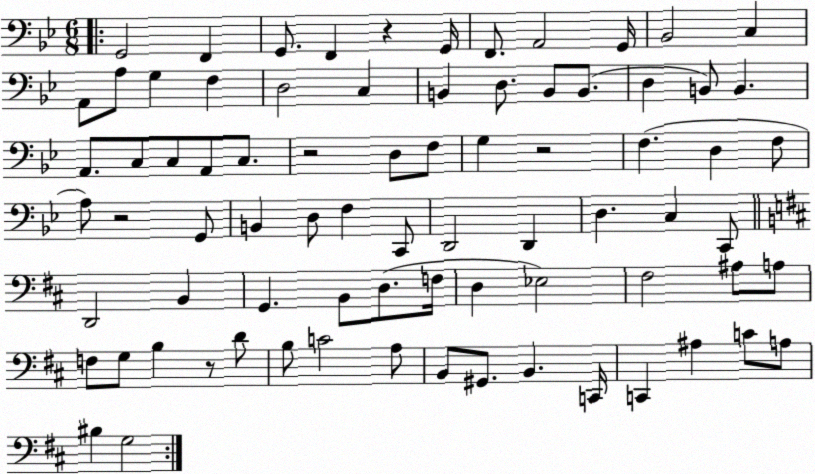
X:1
T:
M:6/8
L:1/8
K:Bb clef=bass
|: G,,4 F,,2 | G,,3/2 F,,2 z2 G,,/2 | F,,3/2 A,,4 G,,/2 | B,,4 C,2 |
A,, A, G,2 F,2 | D,4 C,2 | =B,,2 D,3/2 =B,, (=B,,3/2 | D,2 =B,,) =B,,3 |
A,,3/2 C, C, A,, C,3/2 | z4 D, F, | G,2 z4 | (F,3 D,2 F, |
A,) z4 G,, | =B,,2 D, F,2 C,, | D,,4 D,,2 | D,3 C,2 C,, ||
K:Bm clef=bass
D,,4 B,,2 | G,,3 B,, (D,3/2 =F,/2 | D,2 _E,4) | F,4 ^A, =A, |
=F, G, B,2 z D | B, =C4 A, | B,, ^G,,3/2 B,,3 =C,,/2 | =C,,2 ^A,2 =C =A, |
^B,2 G,4 :|